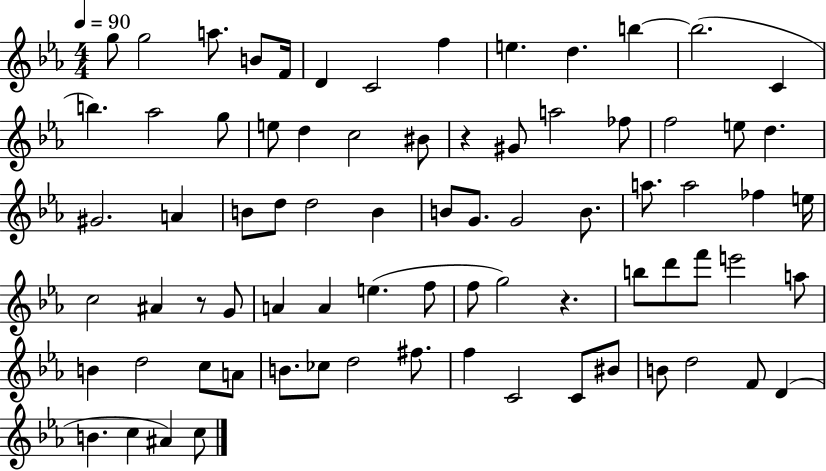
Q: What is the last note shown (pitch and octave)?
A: C5